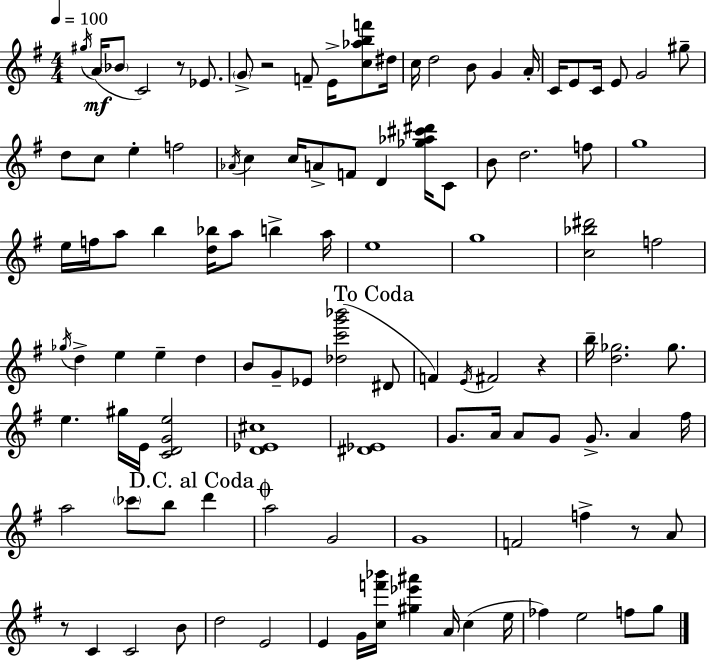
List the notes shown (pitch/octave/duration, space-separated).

{G#5/s} A4/s Bb4/e C4/h R/e Eb4/e. G4/e R/h F4/e E4/s [C5,Ab5,B5,F6]/e D#5/s C5/s D5/h B4/e G4/q A4/s C4/s E4/e C4/s E4/e G4/h G#5/e D5/e C5/e E5/q F5/h {Ab4/s} C5/q C5/s A4/e F4/e D4/q [Gb5,Ab5,C#6,D#6]/s C4/e B4/e D5/h. F5/e G5/w E5/s F5/s A5/e B5/q [D5,Bb5]/s A5/e B5/q A5/s E5/w G5/w [C5,Bb5,D#6]/h F5/h {Gb5/s} D5/q E5/q E5/q D5/q B4/e G4/e Eb4/e [Db5,C6,G6,Bb6]/h D#4/e F4/q {E4/s} F#4/h R/q B5/s [D5,Gb5]/h. Gb5/e. E5/q. G#5/s E4/s [C4,D4,G4,E5]/h [D4,Eb4,C#5]/w [D#4,Eb4]/w G4/e. A4/s A4/e G4/e G4/e. A4/q F#5/s A5/h Cb6/e B5/e D6/q A5/h G4/h G4/w F4/h F5/q R/e A4/e R/e C4/q C4/h B4/e D5/h E4/h E4/q G4/s [C5,F6,Bb6]/s [G#5,Eb6,A#6]/q A4/s C5/q E5/s Fb5/q E5/h F5/e G5/e